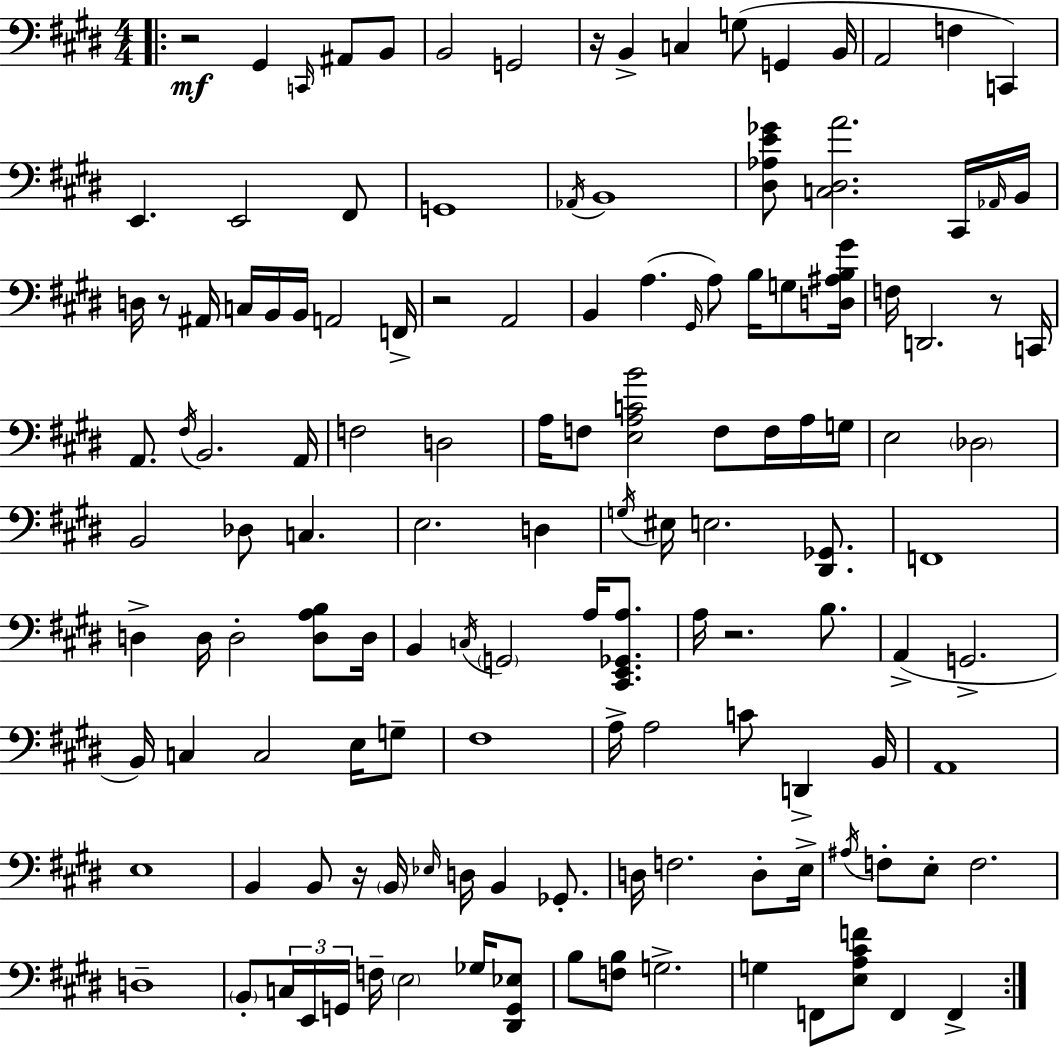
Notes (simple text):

R/h G#2/q {C2/s} A#2/e B2/e B2/h G2/h R/s B2/q C3/q G3/e G2/q B2/s A2/h F3/q C2/q E2/q. E2/h F#2/e G2/w {Ab2/s} B2/w [D#3,Ab3,E4,Gb4]/e [C3,D#3,A4]/h. C#2/s {Ab2/s} B2/s D3/s R/e A#2/s C3/s B2/s B2/s A2/h F2/s R/h A2/h B2/q A3/q. {G#2/s} A3/e B3/s G3/e [D3,A#3,B3,G#4]/s F3/s D2/h. R/e C2/s A2/e. {F#3/s} B2/h. A2/s F3/h D3/h A3/s F3/e [E3,A3,C4,B4]/h F3/e F3/s A3/s G3/s E3/h Db3/h B2/h Db3/e C3/q. E3/h. D3/q {G3/s} E#3/s E3/h. [D#2,Gb2]/e. F2/w D3/q D3/s D3/h [D3,A3,B3]/e D3/s B2/q {C3/s} G2/h A3/s [C#2,E2,Gb2,A3]/e. A3/s R/h. B3/e. A2/q G2/h. B2/s C3/q C3/h E3/s G3/e F#3/w A3/s A3/h C4/e D2/q B2/s A2/w E3/w B2/q B2/e R/s B2/s {Eb3/s} D3/s B2/q Gb2/e. D3/s F3/h. D3/e E3/s {A#3/s} F3/e E3/e F3/h. D3/w B2/e 3(C3/s E2/s G2/s) F3/s E3/h Gb3/s [D#2,G2,Eb3]/e B3/e [F3,B3]/e G3/h. G3/q F2/e [E3,A3,C#4,F4]/e F2/q F2/q